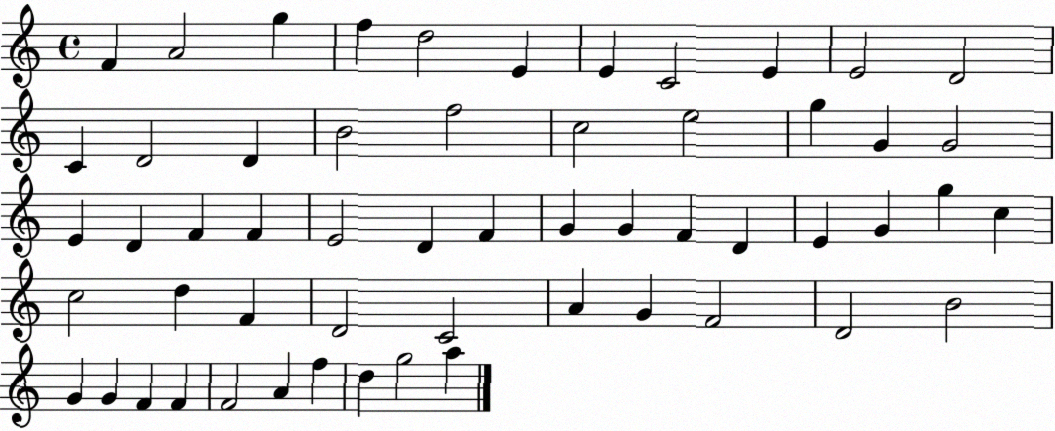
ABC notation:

X:1
T:
M:C
L:1/8
K:C
F2 A4 g2 | f2 d4 E2 | E2 C4 E2 | E4 D4 |
C2 D4 D2 | B4 f4 | c4 e4 | g2 G2 G4 |
E2 D2 F2 F2 | E4 D2 F2 | G2 G2 F2 D2 | E2 G2 g2 c2 |
c4 d2 F2 | D4 C4 | A2 G2 F4 | D4 B4 |
G2 G2 F2 F2 | F4 A2 f2 | d2 g4 a2 |]